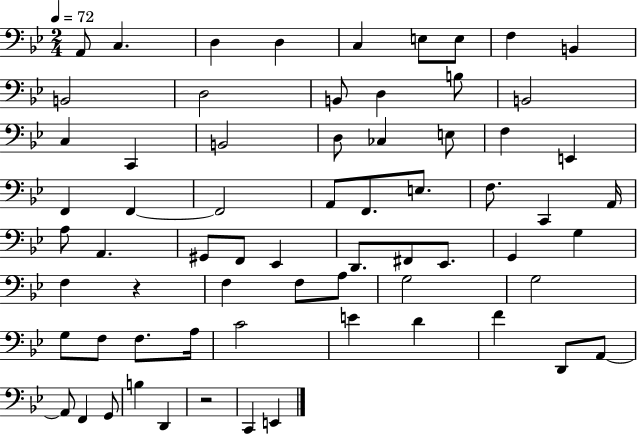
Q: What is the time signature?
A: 2/4